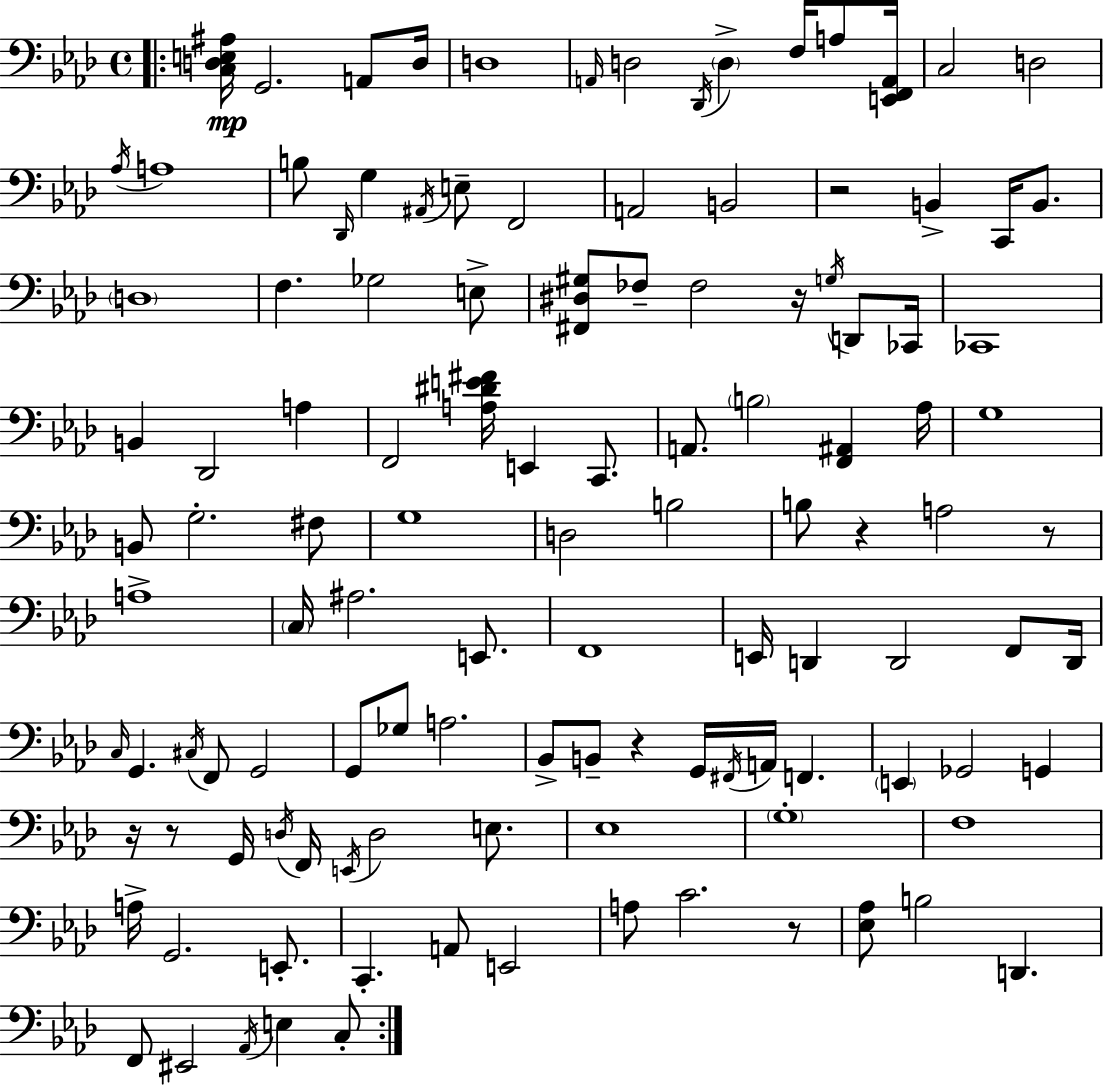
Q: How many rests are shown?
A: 8